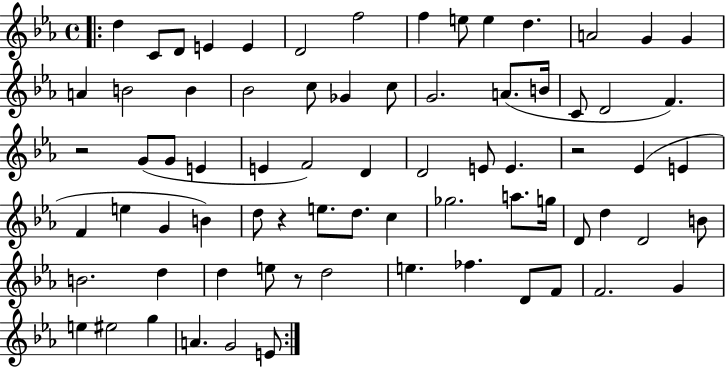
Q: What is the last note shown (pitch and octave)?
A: E4